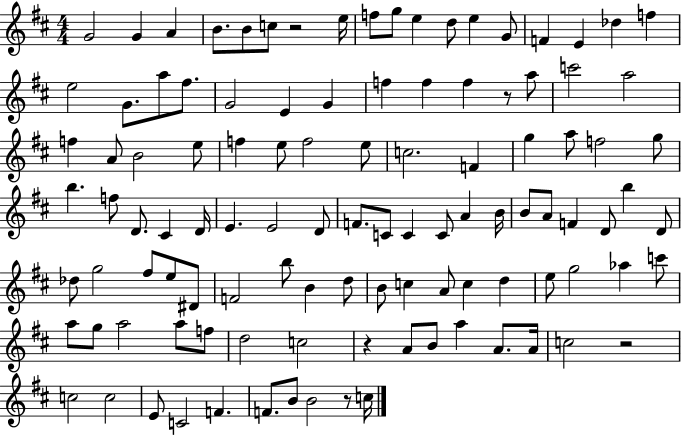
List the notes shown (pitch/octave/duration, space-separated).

G4/h G4/q A4/q B4/e. B4/e C5/e R/h E5/s F5/e G5/e E5/q D5/e E5/q G4/e F4/q E4/q Db5/q F5/q E5/h G4/e. A5/e F#5/e. G4/h E4/q G4/q F5/q F5/q F5/q R/e A5/e C6/h A5/h F5/q A4/e B4/h E5/e F5/q E5/e F5/h E5/e C5/h. F4/q G5/q A5/e F5/h G5/e B5/q. F5/e D4/e. C#4/q D4/s E4/q. E4/h D4/e F4/e. C4/e C4/q C4/e A4/q B4/s B4/e A4/e F4/q D4/e B5/q D4/e Db5/e G5/h F#5/e E5/e D#4/e F4/h B5/e B4/q D5/e B4/e C5/q A4/e C5/q D5/q E5/e G5/h Ab5/q C6/e A5/e G5/e A5/h A5/e F5/e D5/h C5/h R/q A4/e B4/e A5/q A4/e. A4/s C5/h R/h C5/h C5/h E4/e C4/h F4/q. F4/e. B4/e B4/h R/e C5/s